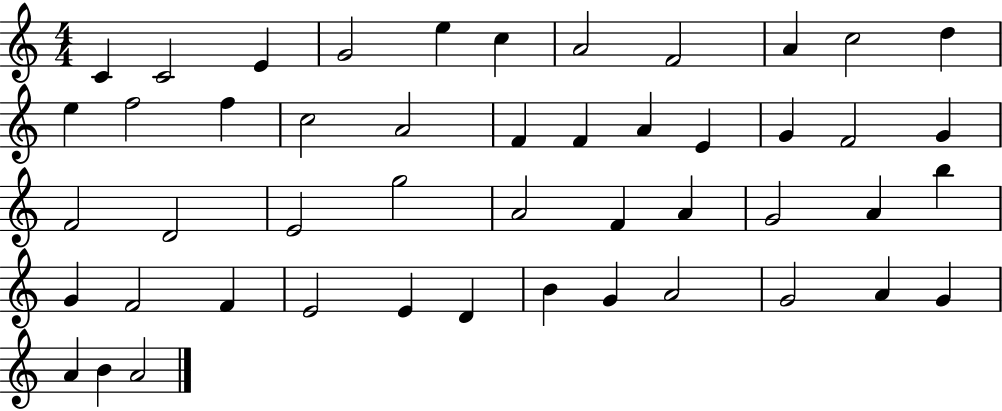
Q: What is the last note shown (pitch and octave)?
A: A4